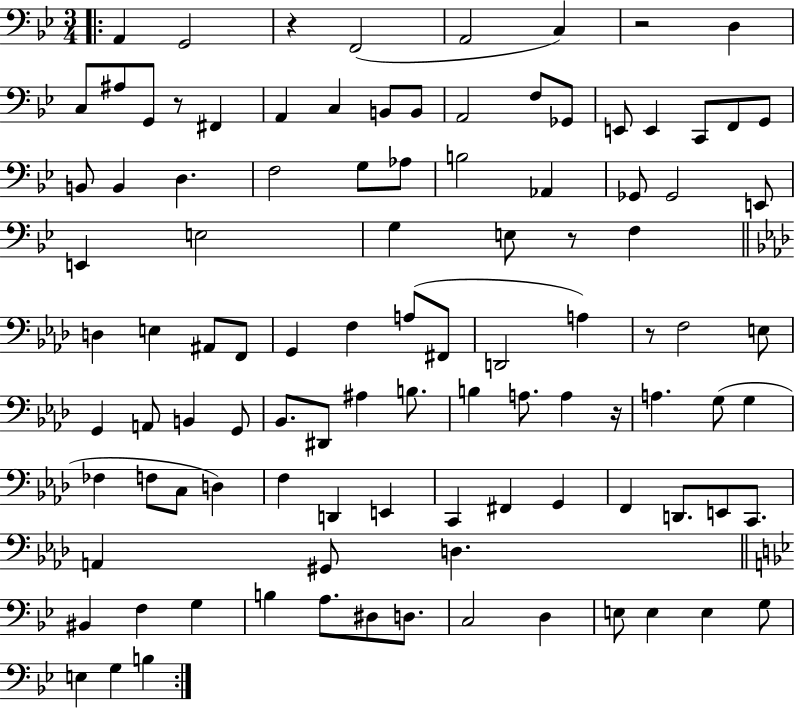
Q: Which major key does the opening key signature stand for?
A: Bb major